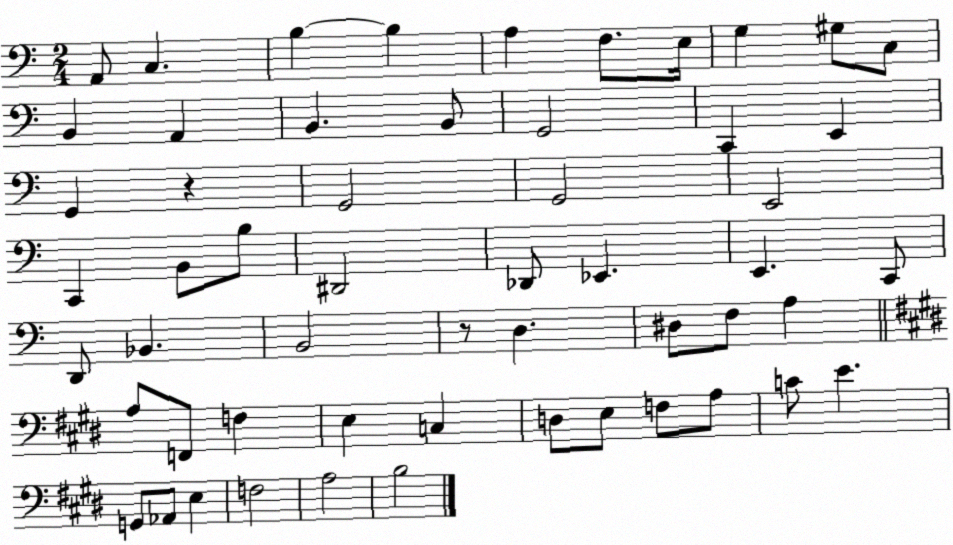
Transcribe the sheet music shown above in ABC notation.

X:1
T:
M:2/4
L:1/8
K:C clef=bass
A,, C,3 | B,2- B,2 | A,2 F,3/2 E,/2 | G,2 ^G, C, |
B,,2 A,,2 | B,,3 B,, | G,,4 | C,,2 E,,2 |
G,,2 z2 | G,,4 | G,,4 | E,,4 |
C,,2 B,, B, | ^D,,4 | _D,, _E,,3 | E,,3 C,, |
D,, _B,,3 | B,,4 | z D,3 | ^D, F, A,2 ||
K:E clef=bass
A, =F,, =F,2 | E,2 =C,2 | =D, E, =F, A, | =C E3 |
=G,, _A,, E,2 | =F,4 | A,4 | B,4 |]